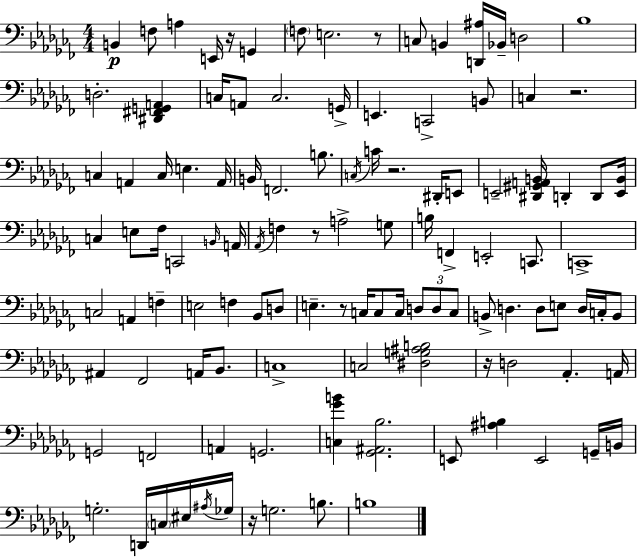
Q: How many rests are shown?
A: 8